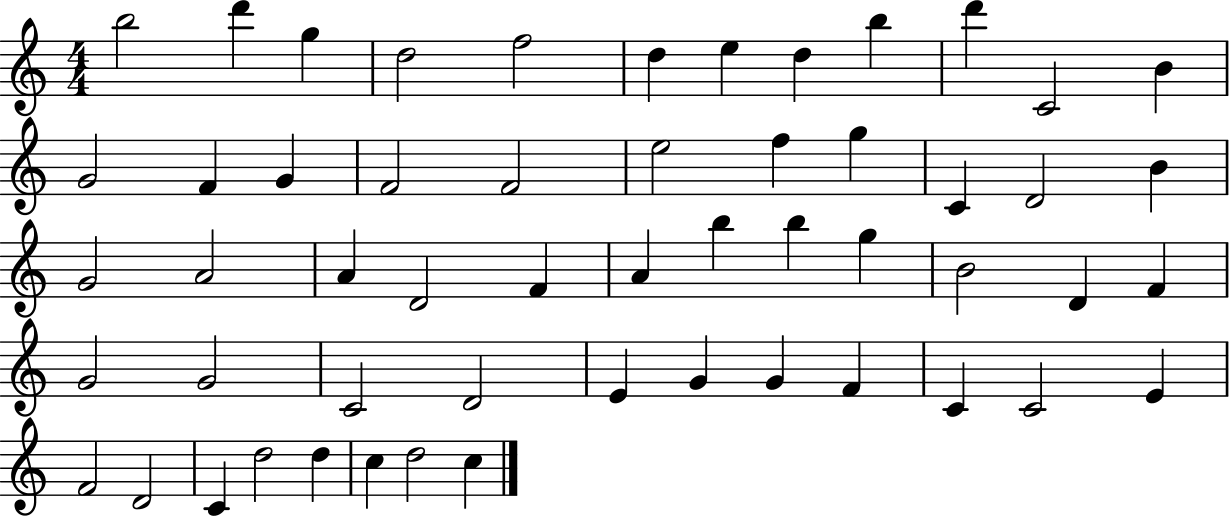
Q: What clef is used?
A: treble